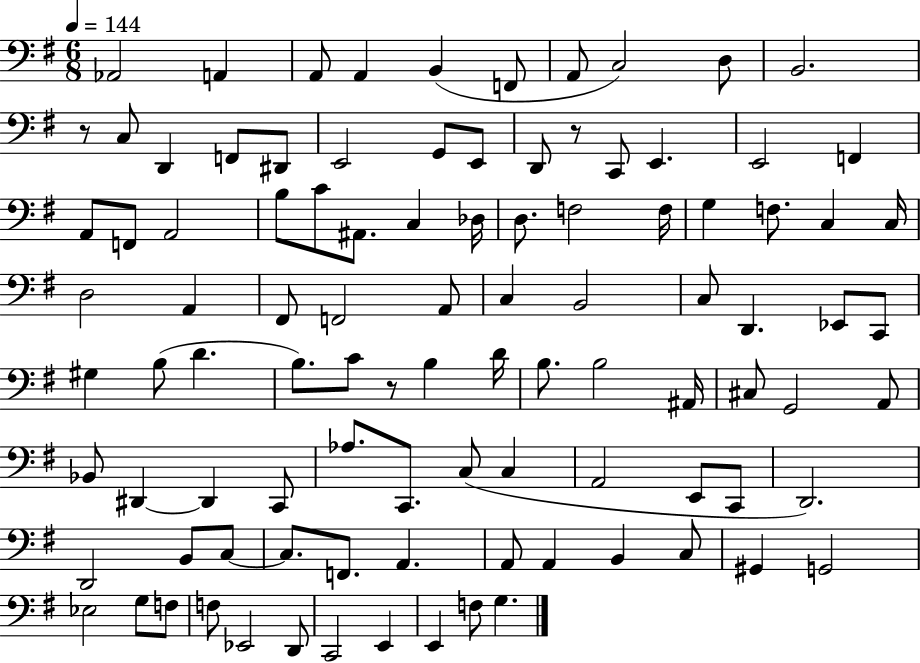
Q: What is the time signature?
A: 6/8